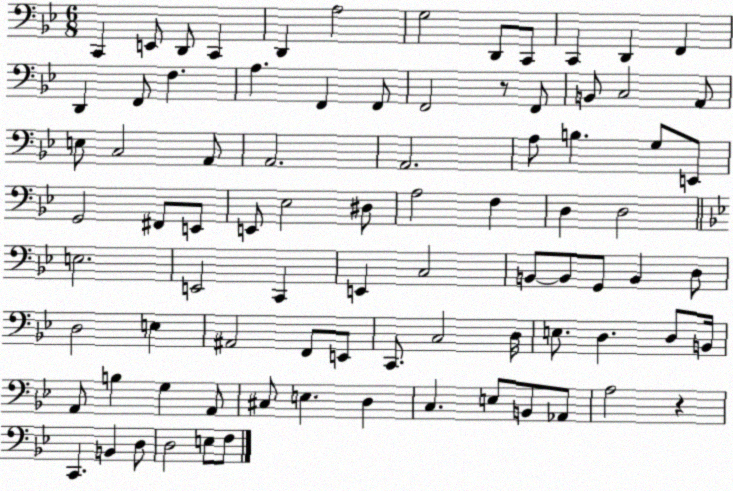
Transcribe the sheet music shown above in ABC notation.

X:1
T:
M:6/8
L:1/8
K:Bb clef=bass
C,,2 =E,, D,, C,,2 | D,,2 A,4 | G,4 D,, C,, | C,,2 D,,2 F,,2 |
D,,2 F,, F,3 | A,3 F,,2 F,, | F,,4 z F,, | =B,, C,4 A,, |
=E, C,4 A,, | A,,6 | A,,6 | A, =B,3 G, =E,, |
G,,4 ^F,, =E,, | =E,, _E,4 ^D, | A,4 F,2 | D,2 D,4 ||
K:Gm clef=bass
=E,6 | =E,,4 C,,2 | =E,,2 C,4 | =B,,- =B,, G,, =B,,2 D, |
D,4 =E,2 | ^A,,4 F,, =E,, | C,,3/2 C,4 D,/2 | =E,3/2 D,3 D, =B,,/2 |
A,, =B,2 G,2 A,, | ^C, =E,3 D,2 | C,3 =E, =B,, _A,, | A,4 z2 |
C,,3 =B,,2 D, | D,4 =E, F, |]